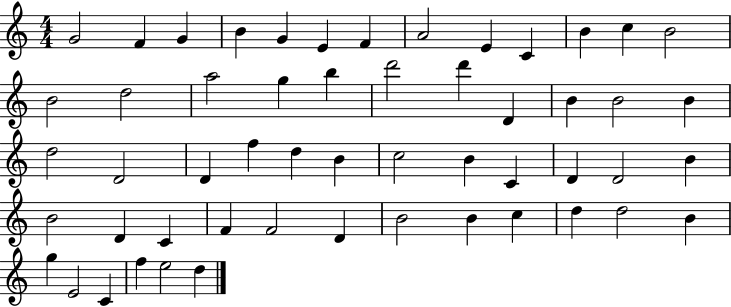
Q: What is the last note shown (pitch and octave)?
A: D5